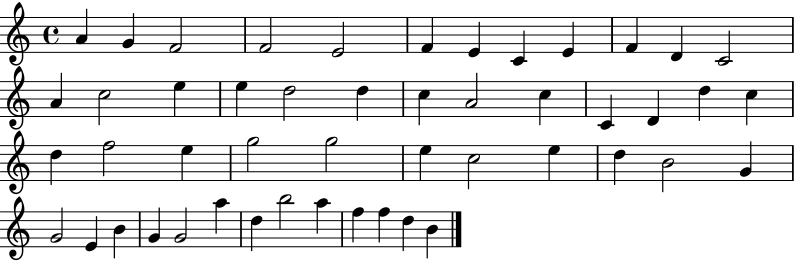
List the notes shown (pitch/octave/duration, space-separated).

A4/q G4/q F4/h F4/h E4/h F4/q E4/q C4/q E4/q F4/q D4/q C4/h A4/q C5/h E5/q E5/q D5/h D5/q C5/q A4/h C5/q C4/q D4/q D5/q C5/q D5/q F5/h E5/q G5/h G5/h E5/q C5/h E5/q D5/q B4/h G4/q G4/h E4/q B4/q G4/q G4/h A5/q D5/q B5/h A5/q F5/q F5/q D5/q B4/q